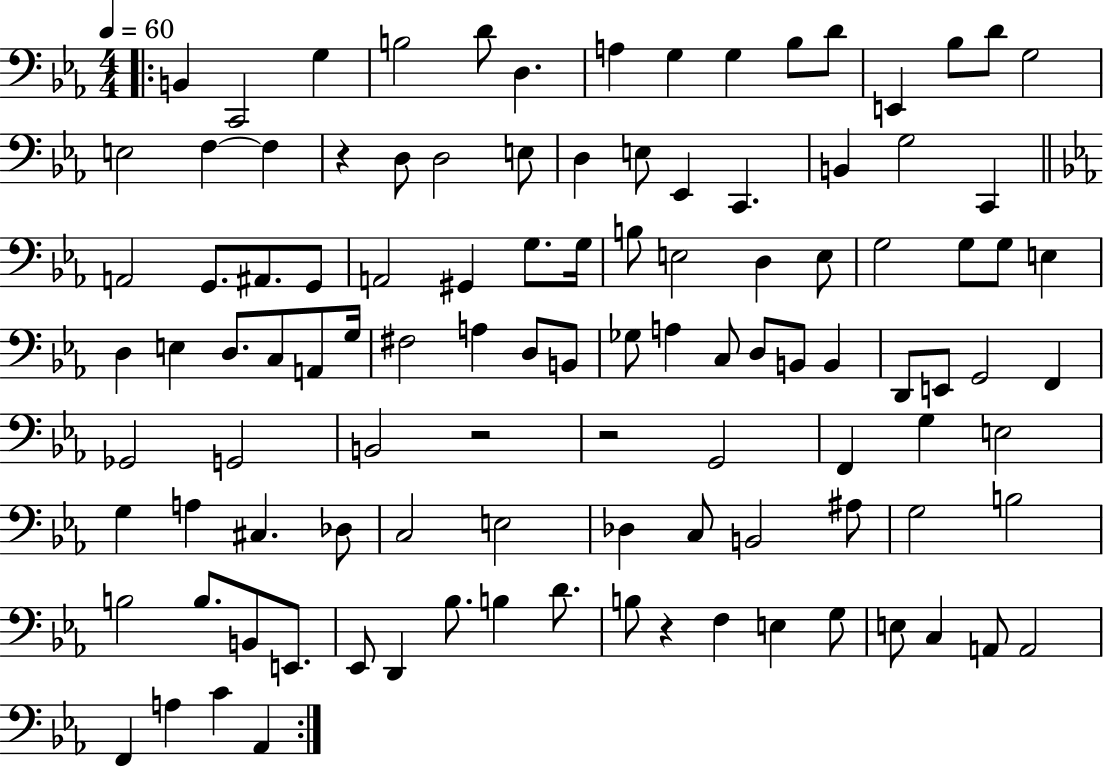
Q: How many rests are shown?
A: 4